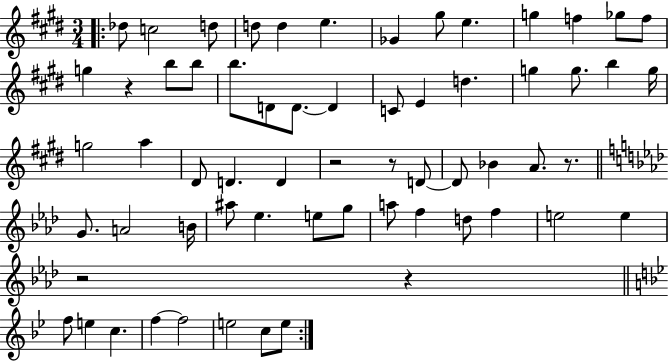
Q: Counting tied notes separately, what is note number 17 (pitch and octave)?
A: B5